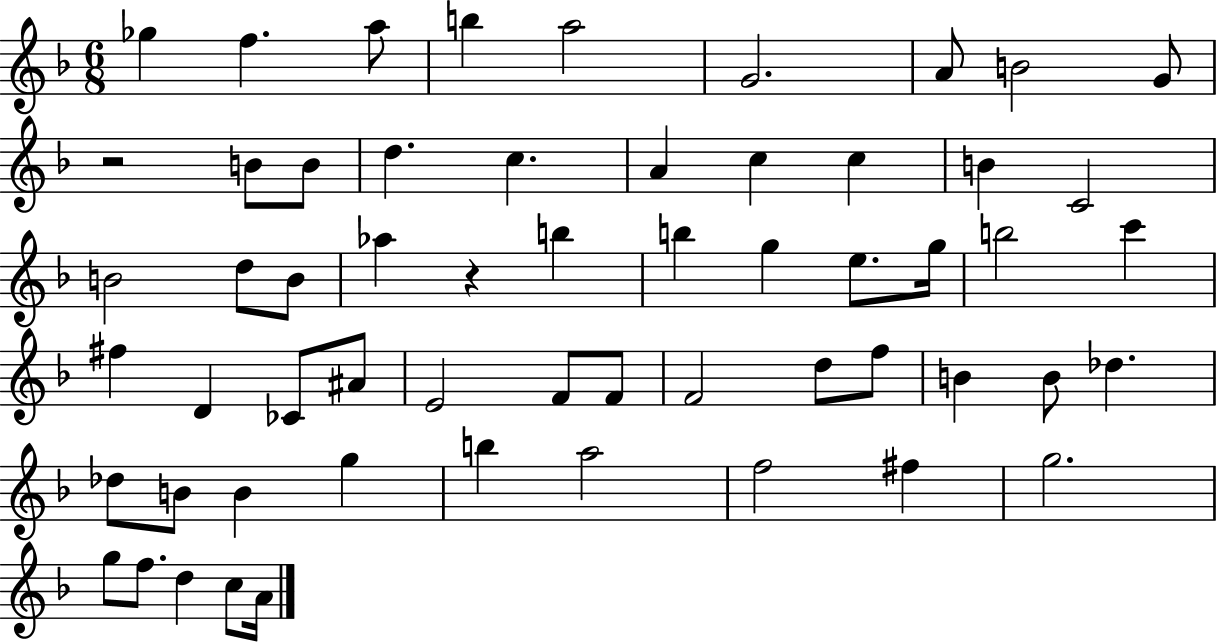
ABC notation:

X:1
T:
M:6/8
L:1/8
K:F
_g2 f3 a | =b2 a4 | G6 | A =B4 G |
z4 =B =B | d3 c3 | A2 c2 c2 | =B2 C4 |
=B4 d =B | _a2 z2 =b2 | =b2 g2 e3/2 g/2 | =b4 c'2 |
^f2 D2 _C ^A | E4 F F | F4 d f | =B2 =B _d3 |
_d =B =B2 g2 | =b2 a4 | f4 ^f2 | g6 |
g f3/2 d2 c A/2 |]